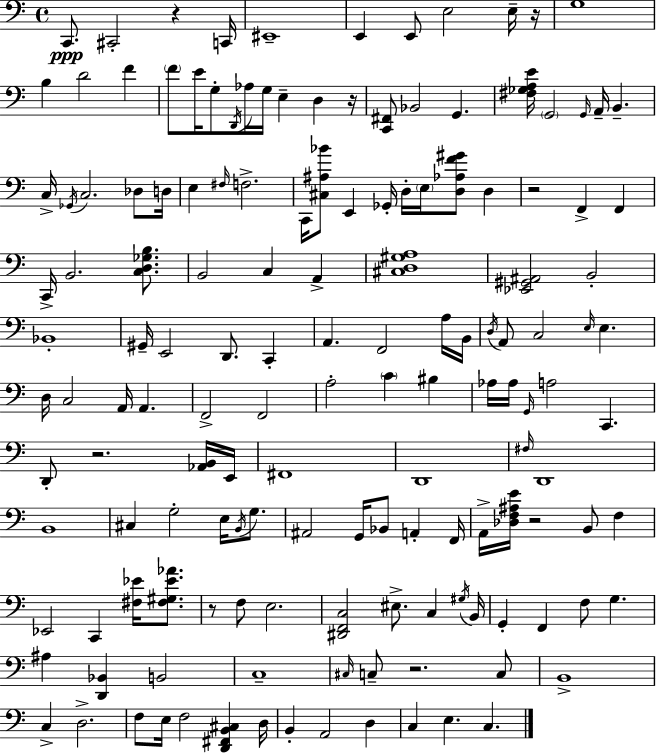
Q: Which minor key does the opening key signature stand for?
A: A minor